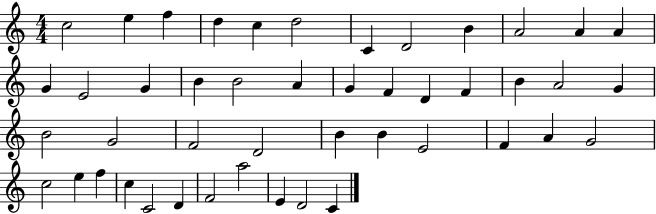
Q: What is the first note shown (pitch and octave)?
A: C5